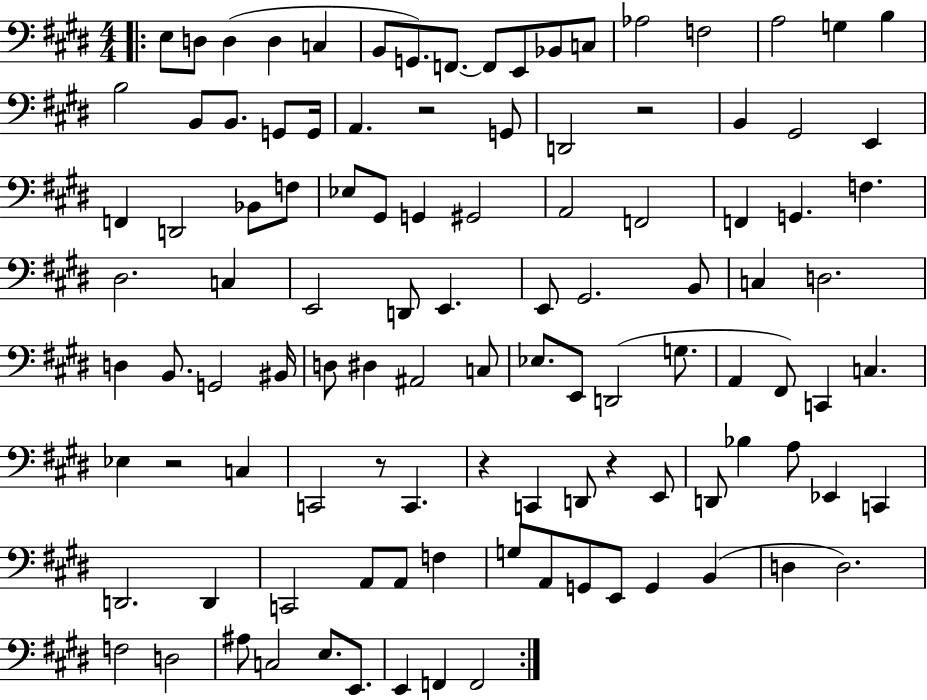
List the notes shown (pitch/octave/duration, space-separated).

E3/e D3/e D3/q D3/q C3/q B2/e G2/e. F2/e. F2/e E2/e Bb2/e C3/e Ab3/h F3/h A3/h G3/q B3/q B3/h B2/e B2/e. G2/e G2/s A2/q. R/h G2/e D2/h R/h B2/q G#2/h E2/q F2/q D2/h Bb2/e F3/e Eb3/e G#2/e G2/q G#2/h A2/h F2/h F2/q G2/q. F3/q. D#3/h. C3/q E2/h D2/e E2/q. E2/e G#2/h. B2/e C3/q D3/h. D3/q B2/e. G2/h B#2/s D3/e D#3/q A#2/h C3/e Eb3/e. E2/e D2/h G3/e. A2/q F#2/e C2/q C3/q. Eb3/q R/h C3/q C2/h R/e C2/q. R/q C2/q D2/e R/q E2/e D2/e Bb3/q A3/e Eb2/q C2/q D2/h. D2/q C2/h A2/e A2/e F3/q G3/e A2/e G2/e E2/e G2/q B2/q D3/q D3/h. F3/h D3/h A#3/e C3/h E3/e. E2/e. E2/q F2/q F2/h